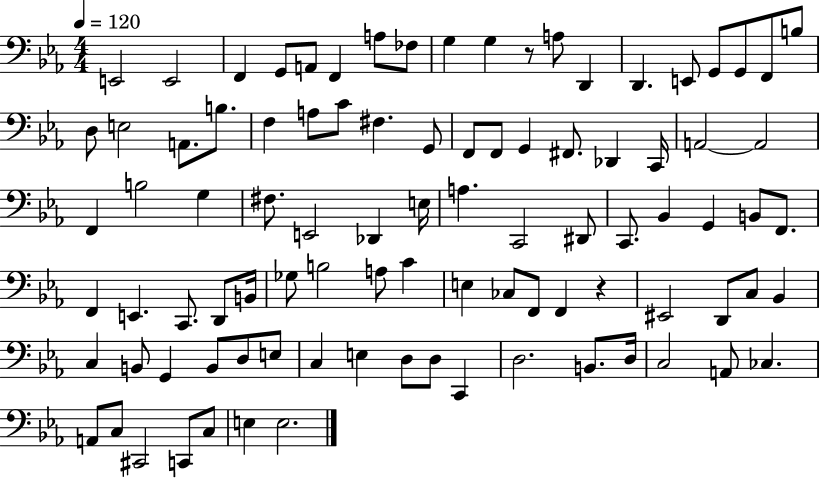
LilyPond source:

{
  \clef bass
  \numericTimeSignature
  \time 4/4
  \key ees \major
  \tempo 4 = 120
  e,2 e,2 | f,4 g,8 a,8 f,4 a8 fes8 | g4 g4 r8 a8 d,4 | d,4. e,8 g,8 g,8 f,8 b8 | \break d8 e2 a,8. b8. | f4 a8 c'8 fis4. g,8 | f,8 f,8 g,4 fis,8. des,4 c,16 | a,2~ a,2 | \break f,4 b2 g4 | fis8. e,2 des,4 e16 | a4. c,2 dis,8 | c,8. bes,4 g,4 b,8 f,8. | \break f,4 e,4. c,8. d,8 b,16 | ges8 b2 a8 c'4 | e4 ces8 f,8 f,4 r4 | eis,2 d,8 c8 bes,4 | \break c4 b,8 g,4 b,8 d8 e8 | c4 e4 d8 d8 c,4 | d2. b,8. d16 | c2 a,8 ces4. | \break a,8 c8 cis,2 c,8 c8 | e4 e2. | \bar "|."
}